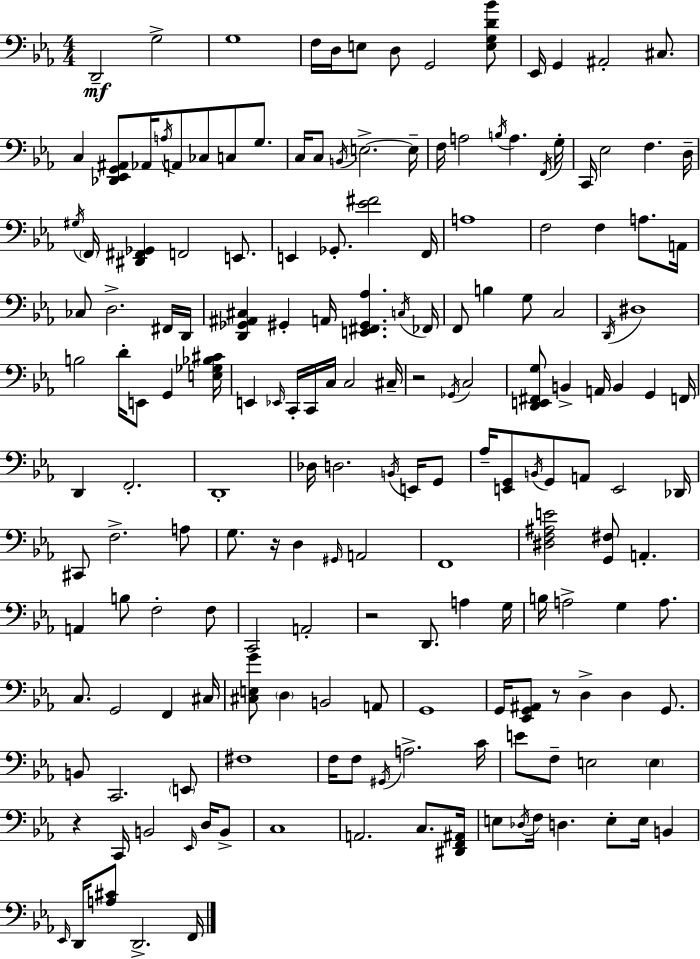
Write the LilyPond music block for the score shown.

{
  \clef bass
  \numericTimeSignature
  \time 4/4
  \key c \minor
  d,2--\mf g2-> | g1 | f16 d16 e8 d8 g,2 <e g d' bes'>8 | ees,16 g,4 ais,2-. cis8. | \break c4 <des, ees, g, ais,>8 aes,16 \acciaccatura { a16 } a,8 ces8 c8 g8. | c16 c8 \acciaccatura { b,16 } e2.->~ e16-- | f16 a2 \acciaccatura { b16 } a4. \acciaccatura { f,16 } g16-. | c,16 ees2 f4. d16-- | \break \acciaccatura { gis16 } \parenthesize f,16 <dis, fis, ges,>4 f,2 e,8. | e,4 ges,8.-. <ees' fis'>2 f,16 | a1 | f2 f4 a8. a,16 | \break ces8 d2.-> fis,16 d,16 | <d, ges, ais, cis>4 gis,4-. a,16 <e, fis, gis, aes>4. \acciaccatura { c16 } fes,16 | f,8 b4 g8 c2 | \acciaccatura { d,16 } dis1 | \break b2 d'16-. e,8 g,4 <e ges bes cis'>16 | e,4 \grace { ees,16 } c,16-. c,16 c16 c2 cis16-- | r2 \acciaccatura { ges,16 } c2 | <d, e, fis, g>8 b,4-> a,16 b,4 g,4 f,16 | \break d,4 f,2.-. | d,1-. | des16 d2. \acciaccatura { b,16 } e,16 g,8 | aes16-- <e, g,>8 \acciaccatura { b,16 } g,8 a,8 e,2 des,16 | \break cis,8 f2.-> a8 | g8. r16 d4 \grace { gis,16 } a,2 | f,1 | <dis f ais e'>2 <g, fis>8 a,4.-. | \break a,4 b8 f2-. f8 | c,2 a,2-. | r2 d,8. a4 g16 | b16 a2-> g4 a8. | \break c8. g,2 f,4 cis16 | <cis e g'>8 \parenthesize d4 b,2 a,8 | g,1 | g,16 <ees, g, ais,>8 r8 d4-> d4 g,8. | \break b,8 c,2. \parenthesize e,8 | fis1 | f16 f8 \acciaccatura { gis,16 } a2.-> c'16 | e'8 f8-- e2 \parenthesize e4 | \break r4 c,16 b,2 \grace { ees,16 } d16 b,8-> | c1 | a,2. c8. <dis, f, ais,>16 | e8 \acciaccatura { des16 } f16 d4. e8-. e16 b,4 | \break \grace { ees,16 } d,16 <a cis'>8 d,2.-> f,16 | \bar "|."
}